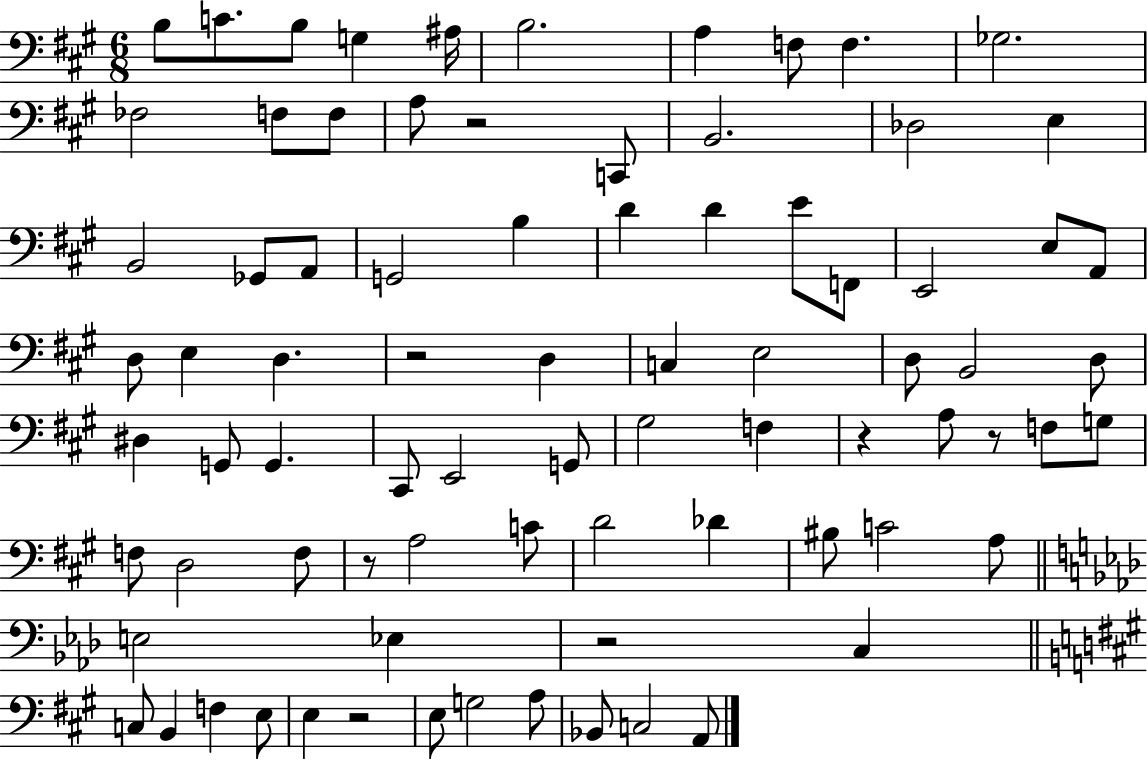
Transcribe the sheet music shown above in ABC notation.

X:1
T:
M:6/8
L:1/8
K:A clef=bass
B, =C3/2 B, =G,2 ^A,/2 | B,6 | A,2 =F, =F,3 | _G,6 |
_F,4 =F, =F, | A, z4 =C,, | B,,6 | _D,4 E,2 |
B,,4 _G,, A,, | =G,,4 B,2 | D2 D2 E =F,, | E,,4 E, A,, |
D, E,2 D,3 | z4 D,2 | =C,2 E,4 | D, B,,4 D, |
^D,2 =G,, =G,,3 | C,, E,,4 =G,, | G,4 =F,2 | z2 A, z =F, =G, |
=F, D,4 =F, | z A,4 =C | D4 _D2 | ^B, =C4 A, ||
K:Ab clef=bass
=E,4 _E,2 | z4 C,2 ||
K:A clef=bass
=C, B,,2 =F,2 E, | E,2 z4 | E, =G,4 A, | _B,, =C,4 A,, |]